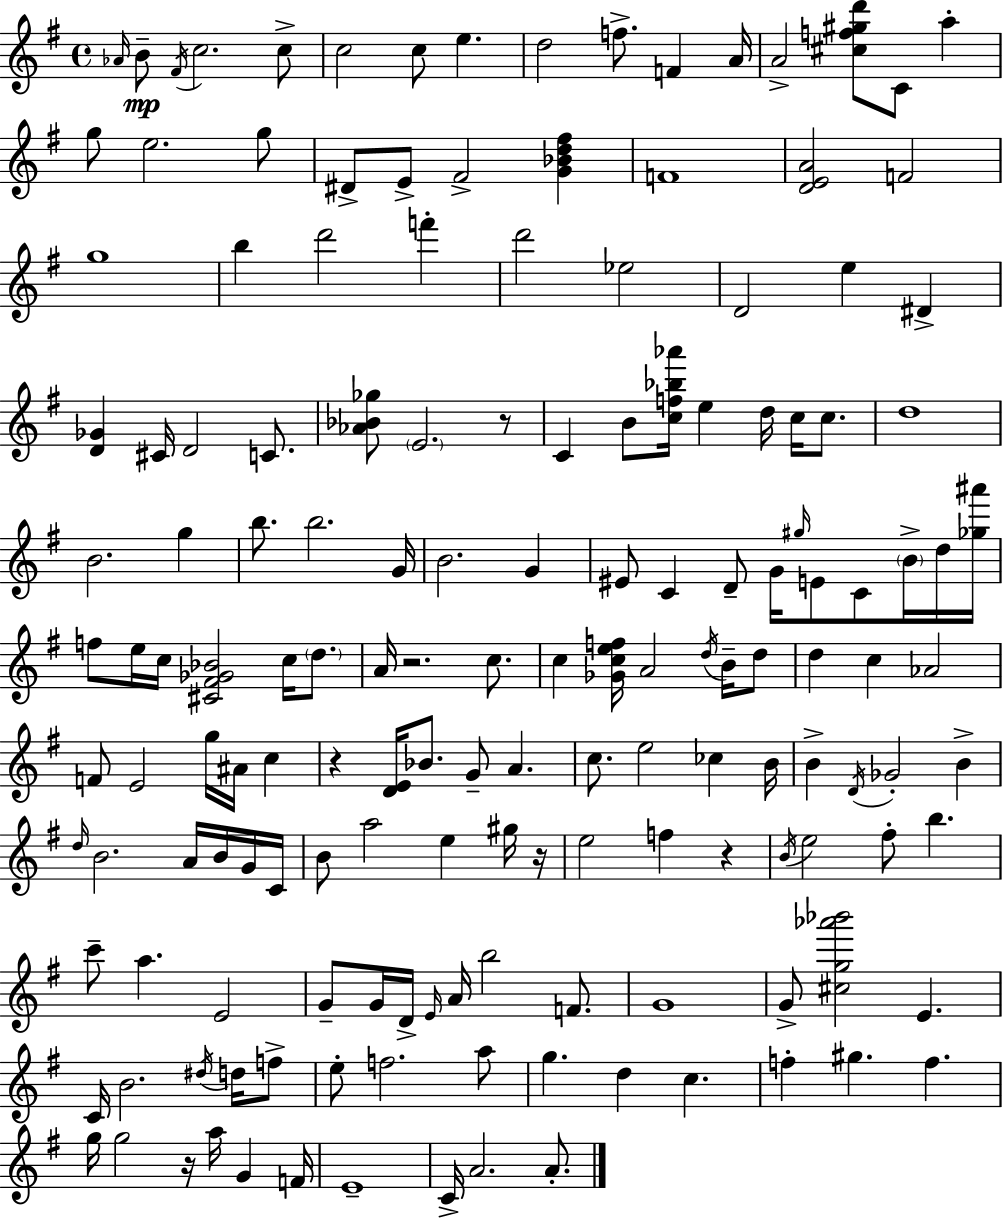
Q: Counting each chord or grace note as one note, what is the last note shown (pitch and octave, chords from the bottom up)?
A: A4